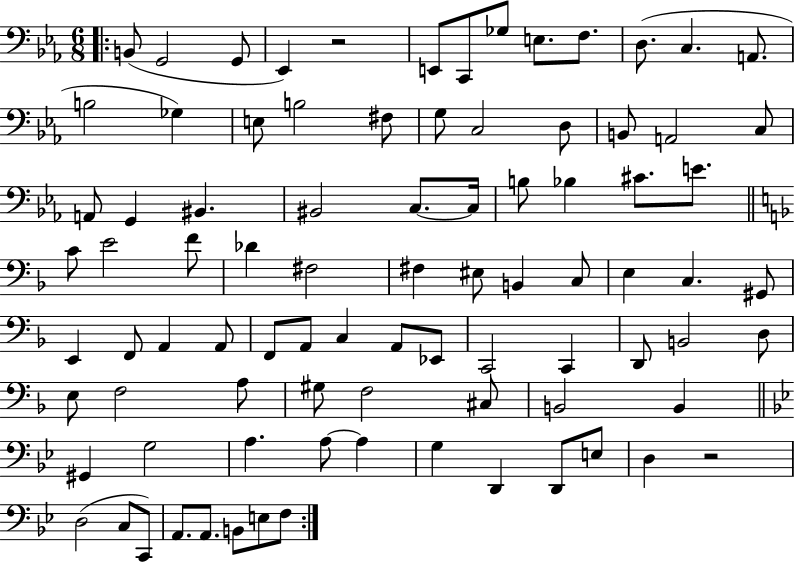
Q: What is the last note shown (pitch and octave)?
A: F3